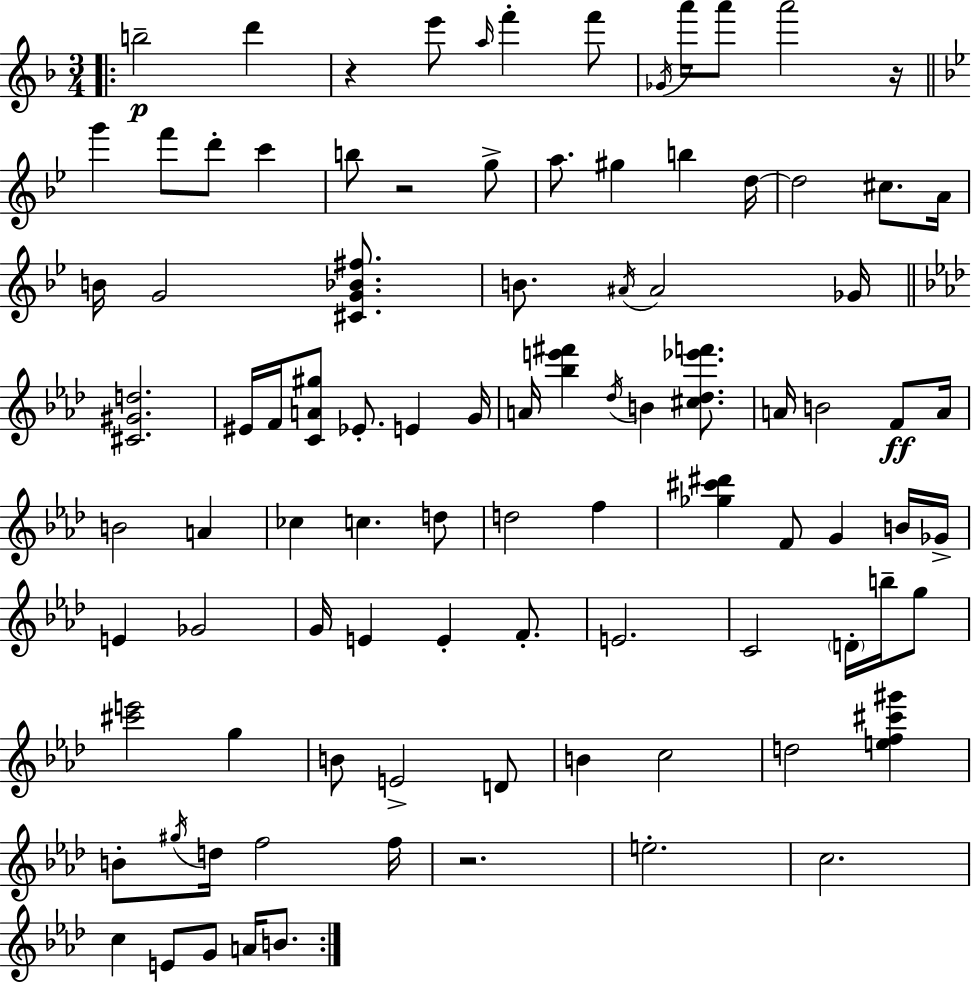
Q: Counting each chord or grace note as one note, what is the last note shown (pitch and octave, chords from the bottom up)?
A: B4